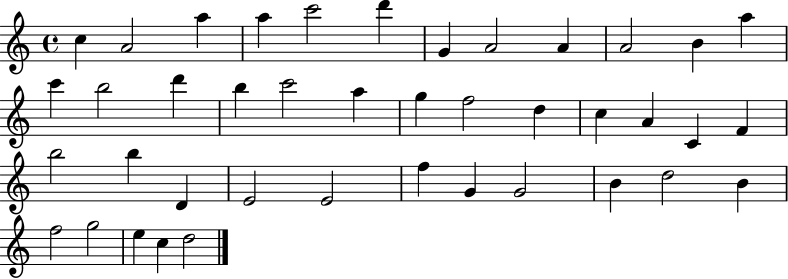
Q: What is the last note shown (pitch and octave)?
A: D5